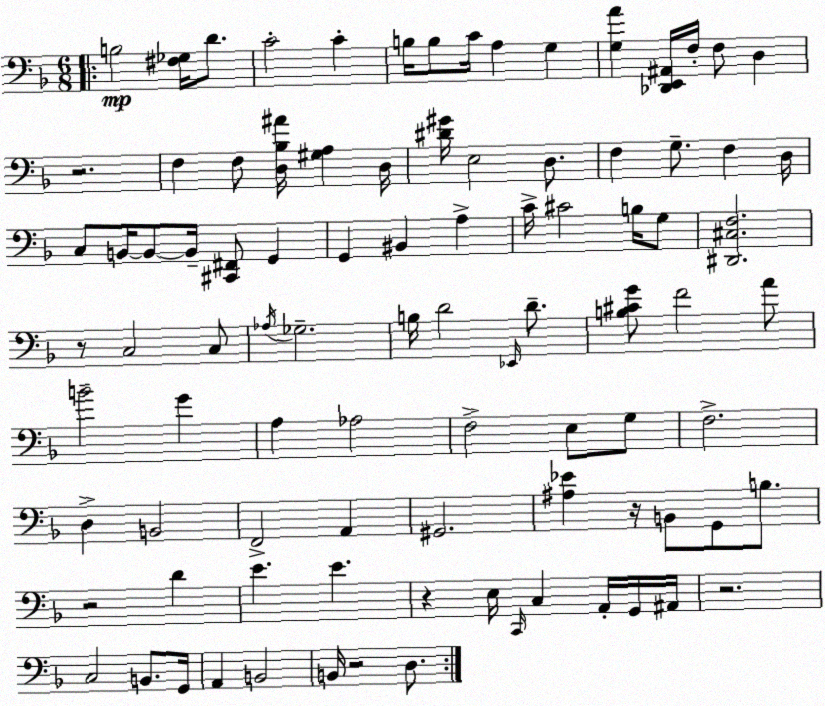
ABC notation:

X:1
T:
M:6/8
L:1/8
K:F clef=bass
|: !mp!=B,4 [^F,_G,]/2 D3/2 | .C4 .C2 | =B,/2 =B, C/2 A,2 G,2 | [G,A]2 [_D,,E,,^A,,]/2 .F,/2 F, =D,2 |
z6 | F,2 F, [D,B,^A]/2 [^G,=A,]2 D,/2 | [^D^G]/2 E,4 =D,3/2 | F,2 !tenuto!G,3/2 F,2 D,/2 |
C, =B,,/2- =B,,- !tenuto!=B,,/2 [^C,,^F,,] G,,2 | G,,2 ^B,,2 !accent!A,2 | !accent!C/2 ^C4 =B,/2 G, | [^D,,^C,F,]6 |
z C,4 C, | {/_A,/2} !tenuto!_G,6 | =B,/2 D4 {_E,,/2} !tenuto!D3/2 | [=B,^CG] F4 A |
!tenuto!=B4 G2 | A,2 _A,4 | !accent!F,4 E, G, | !accent!F,6 |
!accent!D,2 =B,,4 | !accent!F,,4 A,,2 | ^G,,6 | [^A,_E]2 z/2 =B,, G,, =B,3/2 |
z4 D2 | E3 E3 | z2 E,/2 {C,,/2} C,2 .A,,/2 G,,/2 ^A,,/2 | z6 |
C,4 =B,,3/2 G,,/2 | A,,2 =B,,4 | =B,,/2 z4 D,3/2 :|